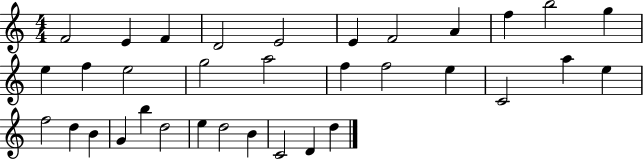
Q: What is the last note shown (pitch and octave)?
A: D5